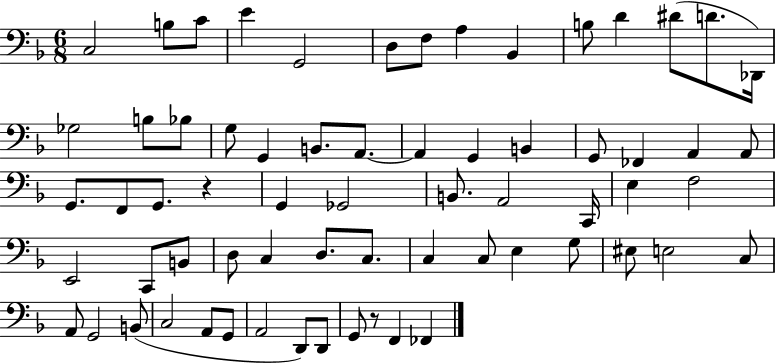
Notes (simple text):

C3/h B3/e C4/e E4/q G2/h D3/e F3/e A3/q Bb2/q B3/e D4/q D#4/e D4/e. Db2/s Gb3/h B3/e Bb3/e G3/e G2/q B2/e. A2/e. A2/q G2/q B2/q G2/e Fb2/q A2/q A2/e G2/e. F2/e G2/e. R/q G2/q Gb2/h B2/e. A2/h C2/s E3/q F3/h E2/h C2/e B2/e D3/e C3/q D3/e. C3/e. C3/q C3/e E3/q G3/e E#3/e E3/h C3/e A2/e G2/h B2/e C3/h A2/e G2/e A2/h D2/e D2/e G2/e R/e F2/q Fb2/q